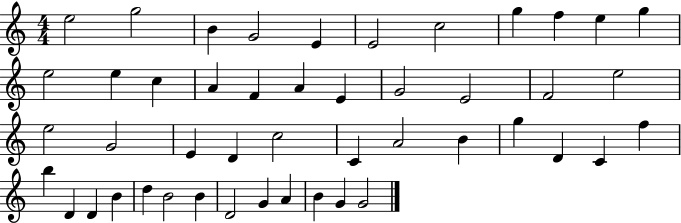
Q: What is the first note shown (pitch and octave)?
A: E5